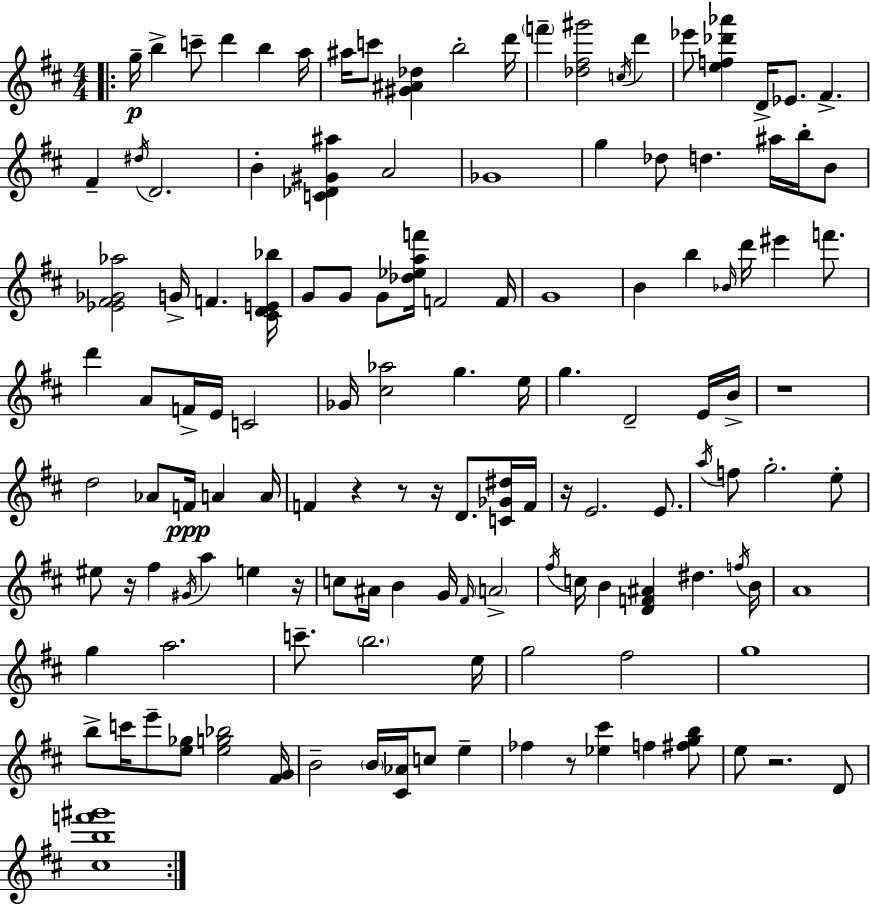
G5/s B5/q C6/e D6/q B5/q A5/s A#5/s C6/e [G#4,A#4,Db5]/q B5/h D6/s F6/q [Db5,F#5,G#6]/h {C5/s} D6/q Eb6/e [E5,F5,Db6,Ab6]/q D4/s Eb4/e. F#4/q. F#4/q {D#5/s} D4/h. B4/q [C4,Db4,G#4,A#5]/q A4/h Gb4/w G5/q Db5/e D5/q. A#5/s B5/s B4/e [Eb4,F#4,Gb4,Ab5]/h G4/s F4/q. [C#4,D4,E4,Bb5]/s G4/e G4/e G4/e [Db5,Eb5,A5,F6]/s F4/h F4/s G4/w B4/q B5/q {Bb4/s} D6/s E#6/q F6/e. D6/q A4/e F4/s E4/s C4/h Gb4/s [C#5,Ab5]/h G5/q. E5/s G5/q. D4/h E4/s B4/s R/w D5/h Ab4/e F4/s A4/q A4/s F4/q R/q R/e R/s D4/e. [C4,Gb4,D#5]/s F4/s R/s E4/h. E4/e. {A5/s} F5/e G5/h. E5/e E#5/e R/s F#5/q {G#4/s} A5/q E5/q R/s C5/e A#4/s B4/q G4/s {F#4/s} A4/h {F#5/s} C5/s B4/q [D4,F4,A#4]/q D#5/q. {F5/s} B4/s A4/w G5/q A5/h. C6/e. B5/h. E5/s G5/h F#5/h G5/w B5/e C6/s E6/e [E5,Gb5]/e [E5,G5,Bb5]/h [F#4,G4]/s B4/h B4/s [C#4,Ab4]/s C5/e E5/q Fb5/q R/e [Eb5,C#6]/q F5/q [F#5,G5,B5]/e E5/e R/h. D4/e [C#5,B5,F6,G#6]/w